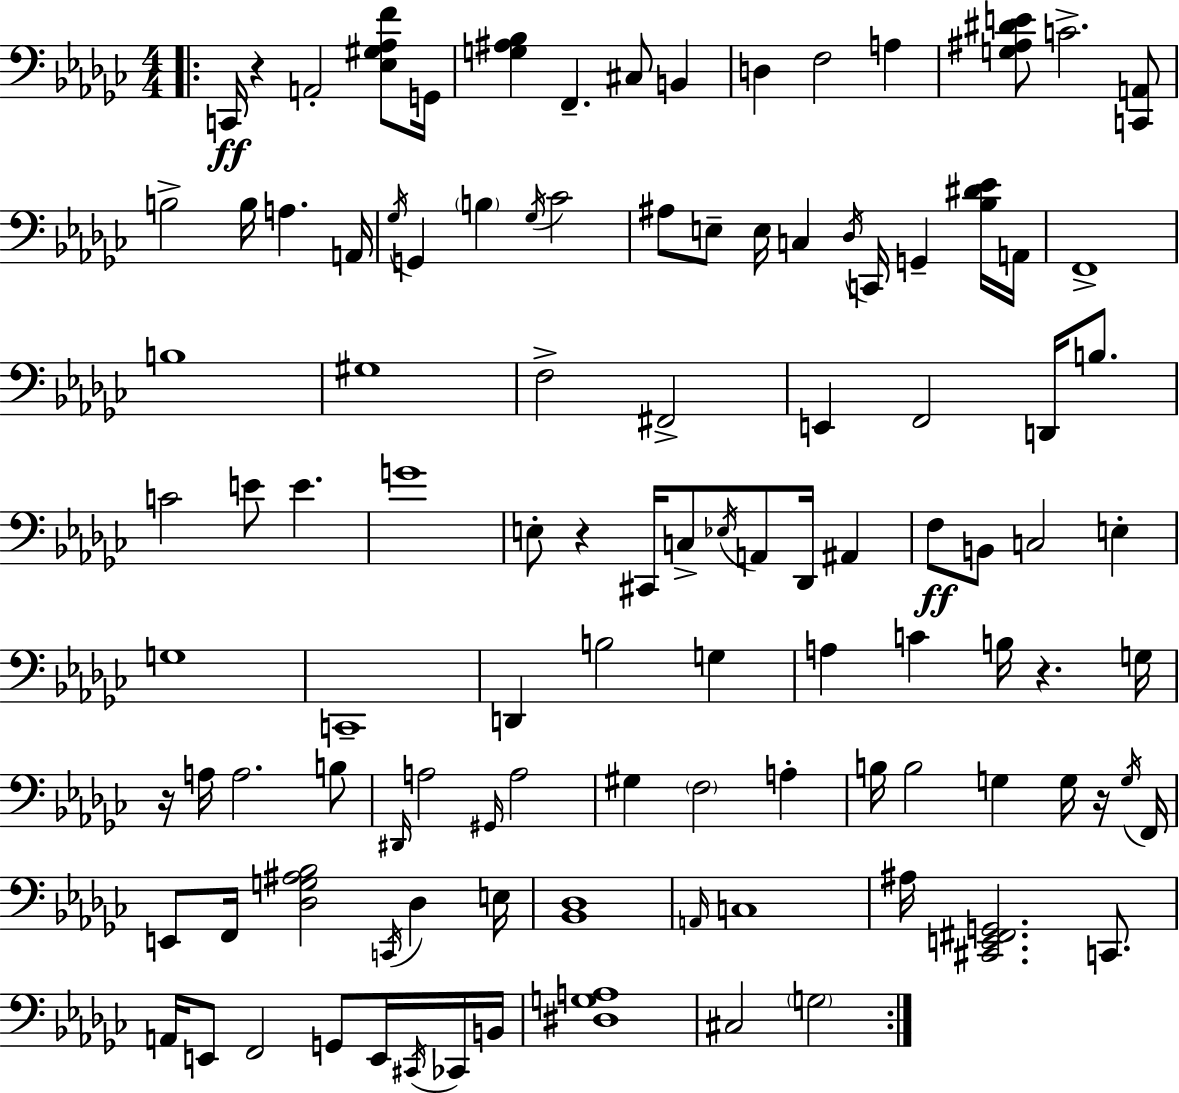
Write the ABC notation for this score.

X:1
T:
M:4/4
L:1/8
K:Ebm clef=bass
|: !ff!=C,,/2 z2 .=A,,4 [E,^G,_A,F] =G,,/2 | [=G,^A,B,]2 !tenuto!F,,3 ^C, =B,,2 | =D,2 F,4 =A,2 | [=G,^A,^D=E] !accent!=C6 [=C,,=A,,] |
!accent!=B,4 =B,/2 =A,3 =A,,/2 | {/G,/2} =G,,2 =B,2 {/_G,/2} C4 | ^A, !tenuto!=E, =E,/2 =C,2 {/D,/2} =C,,/2 !tenuto!=G,,2 [B,^D_E]/2 =A,,/2 | !accent!F,,8 |
=B,8 | ^G,8 | !accent!F,4 !accent!^F,,4 | =E,,2 F,,4 =D,,/2 =B,3/2 |
=C4 =E =E3 | =G8 | .=E, z2 ^C,,/2 !accent!=C, {/_E,/2} =A,, D,,/2 ^A,,2 | !ff!F, =B,, =C,4 .=E,2 |
=G,8 | !tenuto!=C,,8 | =D,,2 =B,4 =G,2 | =A,2 =C2 =B,/2 z3 =G,/2 |
z/2 =A,/2 =A,6 =B, | {^D,,/2} =A,4 {^G,,/2} =A,4 | ^G,2 F,4 .=A,2 | =B,/2 =B,4 =G,2 =G,/2 z/2 {/=G,/2} F,,/2 |
=E,, F,,/2 [D,=G,^A,B,]4 {/=C,,/2} D,2 =E,/2 | [B,,D,]8 | {=A,,/2} =C,8 | ^A,/2 [^C,,=E,,^F,,=G,,]6 =C,,3/2 |
=A,,/2 =E,, F,,4 =G,, =E,,/2 {/^C,,/2} _C,,/2 =B,,/2 | [^D,=G,=A,]8 | ^C,4 =G,4 :|